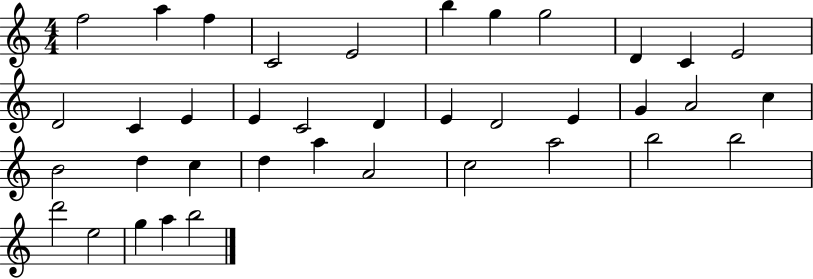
{
  \clef treble
  \numericTimeSignature
  \time 4/4
  \key c \major
  f''2 a''4 f''4 | c'2 e'2 | b''4 g''4 g''2 | d'4 c'4 e'2 | \break d'2 c'4 e'4 | e'4 c'2 d'4 | e'4 d'2 e'4 | g'4 a'2 c''4 | \break b'2 d''4 c''4 | d''4 a''4 a'2 | c''2 a''2 | b''2 b''2 | \break d'''2 e''2 | g''4 a''4 b''2 | \bar "|."
}